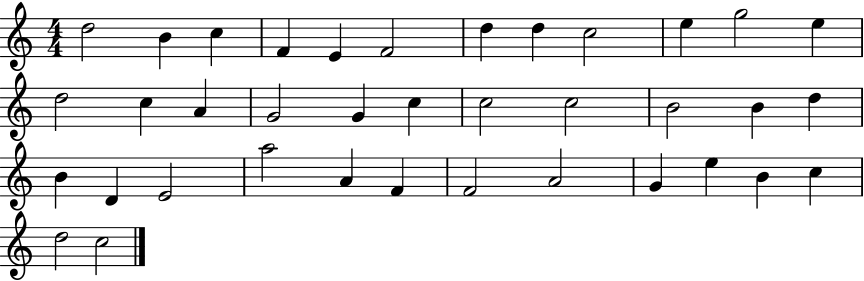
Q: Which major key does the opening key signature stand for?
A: C major